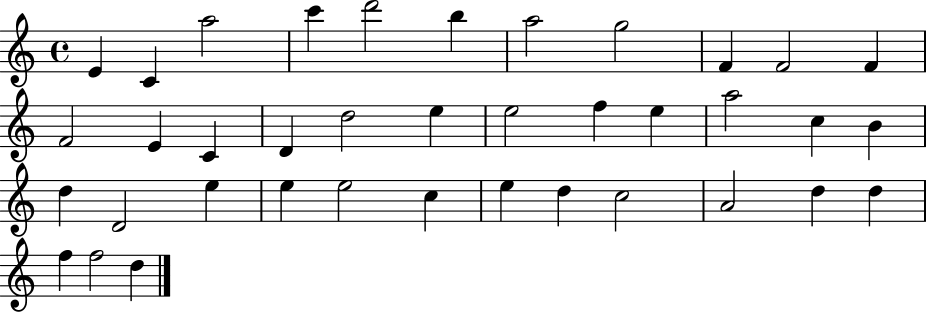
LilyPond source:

{
  \clef treble
  \time 4/4
  \defaultTimeSignature
  \key c \major
  e'4 c'4 a''2 | c'''4 d'''2 b''4 | a''2 g''2 | f'4 f'2 f'4 | \break f'2 e'4 c'4 | d'4 d''2 e''4 | e''2 f''4 e''4 | a''2 c''4 b'4 | \break d''4 d'2 e''4 | e''4 e''2 c''4 | e''4 d''4 c''2 | a'2 d''4 d''4 | \break f''4 f''2 d''4 | \bar "|."
}